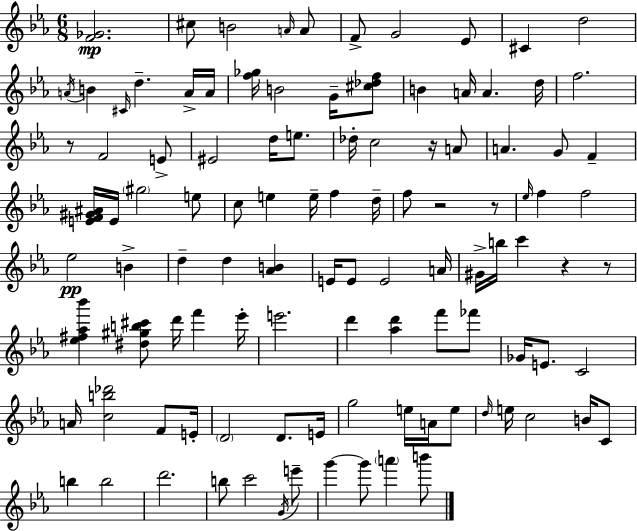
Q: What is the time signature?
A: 6/8